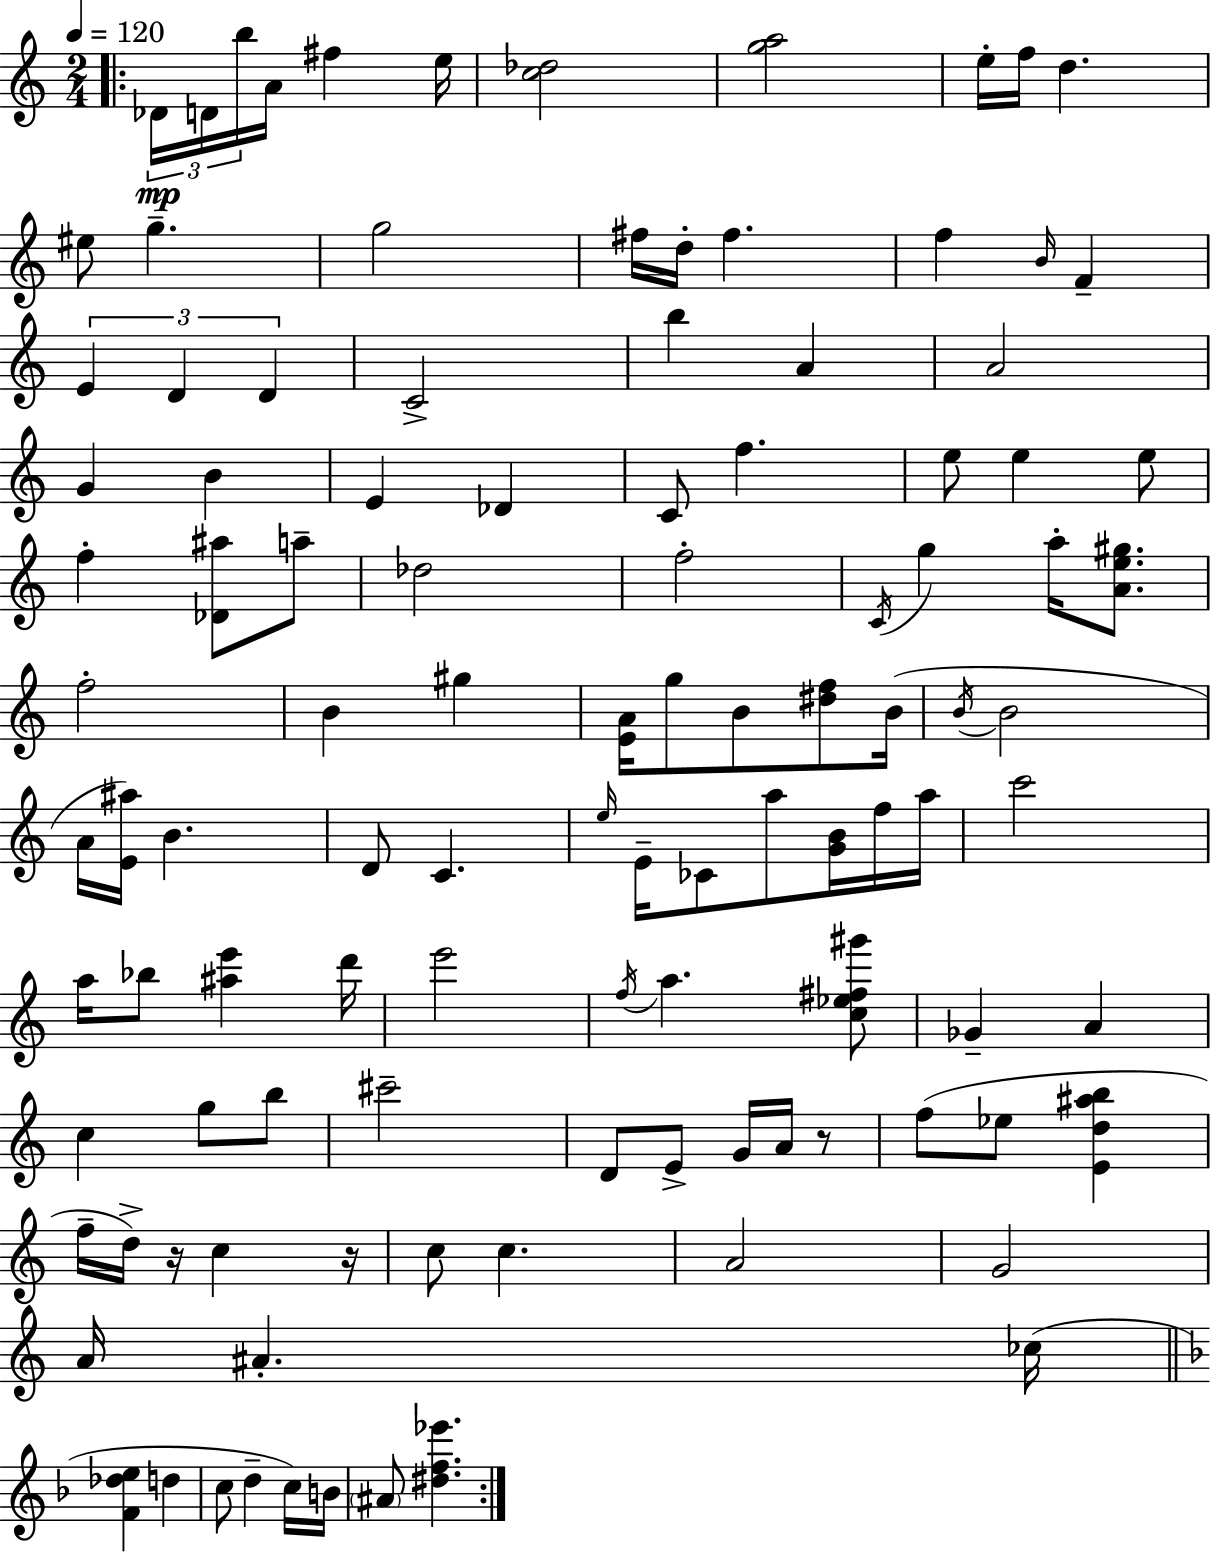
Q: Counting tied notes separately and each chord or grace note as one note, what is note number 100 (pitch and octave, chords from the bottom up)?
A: [F4,Db5,E5]